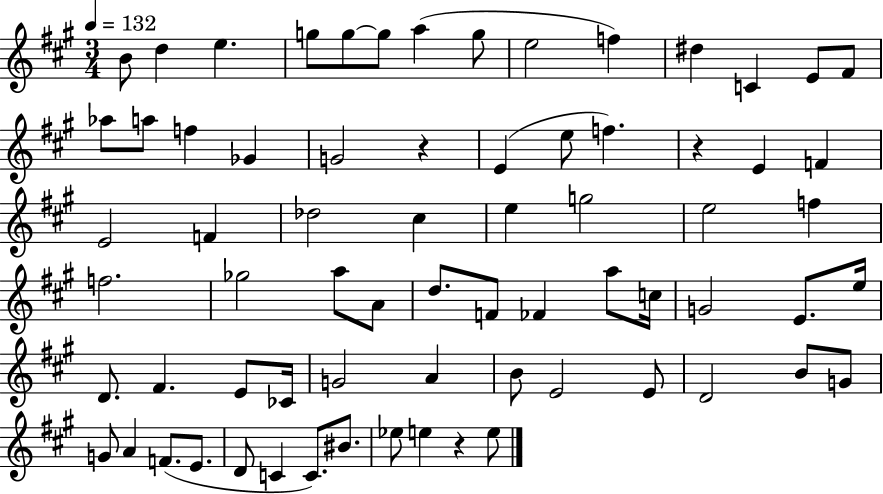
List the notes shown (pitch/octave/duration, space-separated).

B4/e D5/q E5/q. G5/e G5/e G5/e A5/q G5/e E5/h F5/q D#5/q C4/q E4/e F#4/e Ab5/e A5/e F5/q Gb4/q G4/h R/q E4/q E5/e F5/q. R/q E4/q F4/q E4/h F4/q Db5/h C#5/q E5/q G5/h E5/h F5/q F5/h. Gb5/h A5/e A4/e D5/e. F4/e Fb4/q A5/e C5/s G4/h E4/e. E5/s D4/e. F#4/q. E4/e Cb4/s G4/h A4/q B4/e E4/h E4/e D4/h B4/e G4/e G4/e A4/q F4/e. E4/e. D4/e C4/q C4/e. B#4/e. Eb5/e E5/q R/q E5/e